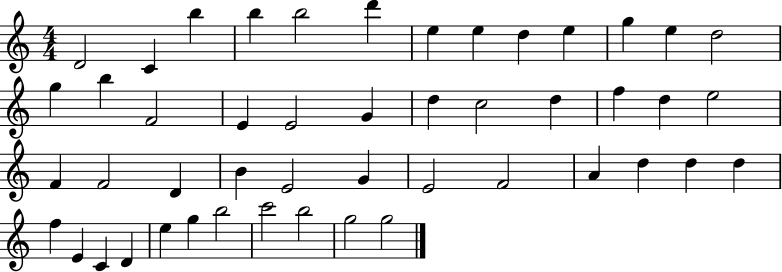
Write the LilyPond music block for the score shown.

{
  \clef treble
  \numericTimeSignature
  \time 4/4
  \key c \major
  d'2 c'4 b''4 | b''4 b''2 d'''4 | e''4 e''4 d''4 e''4 | g''4 e''4 d''2 | \break g''4 b''4 f'2 | e'4 e'2 g'4 | d''4 c''2 d''4 | f''4 d''4 e''2 | \break f'4 f'2 d'4 | b'4 e'2 g'4 | e'2 f'2 | a'4 d''4 d''4 d''4 | \break f''4 e'4 c'4 d'4 | e''4 g''4 b''2 | c'''2 b''2 | g''2 g''2 | \break \bar "|."
}